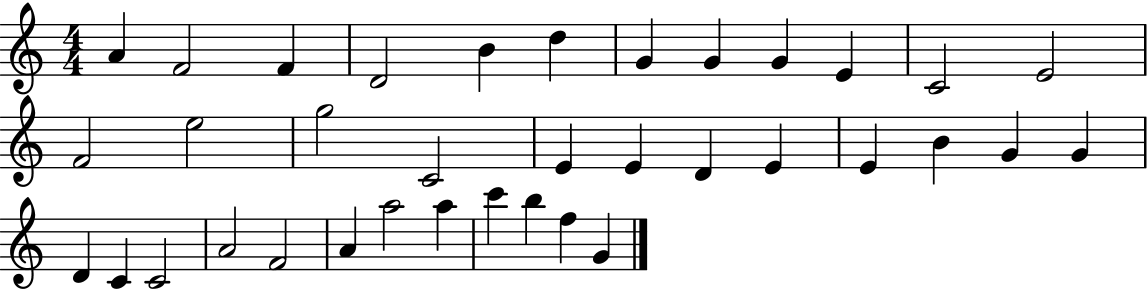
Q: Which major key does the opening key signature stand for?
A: C major